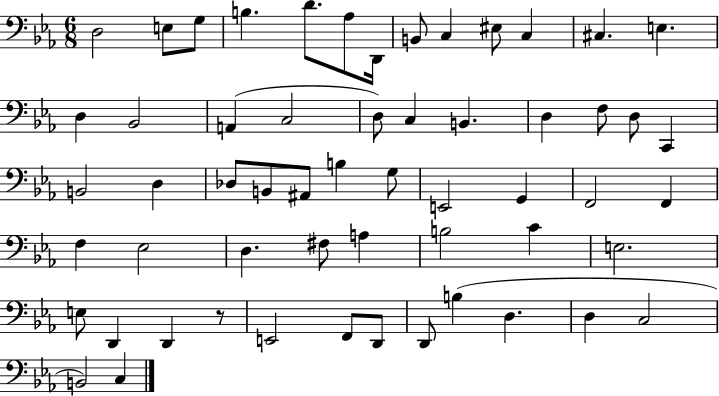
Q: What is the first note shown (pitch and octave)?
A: D3